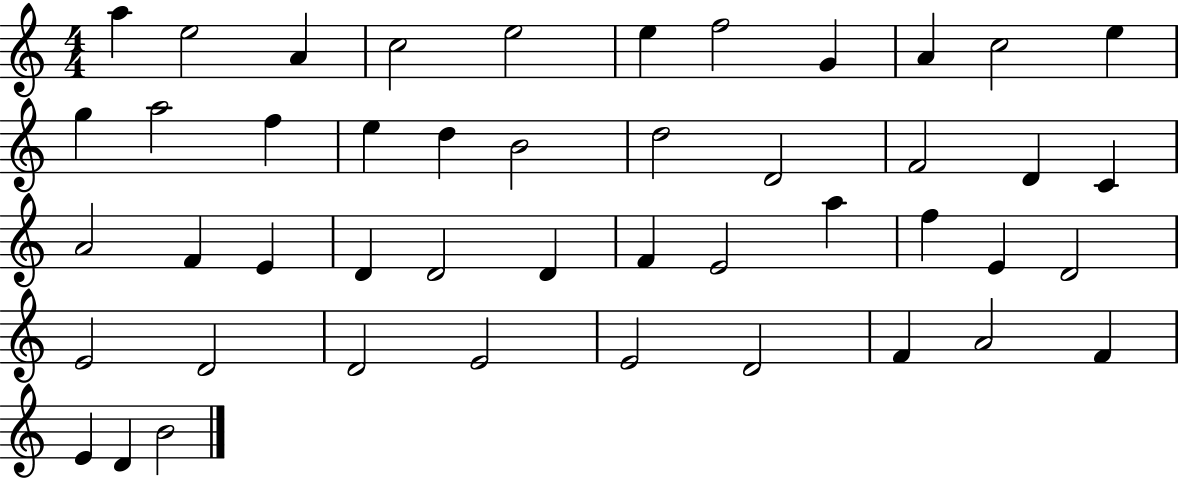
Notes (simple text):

A5/q E5/h A4/q C5/h E5/h E5/q F5/h G4/q A4/q C5/h E5/q G5/q A5/h F5/q E5/q D5/q B4/h D5/h D4/h F4/h D4/q C4/q A4/h F4/q E4/q D4/q D4/h D4/q F4/q E4/h A5/q F5/q E4/q D4/h E4/h D4/h D4/h E4/h E4/h D4/h F4/q A4/h F4/q E4/q D4/q B4/h